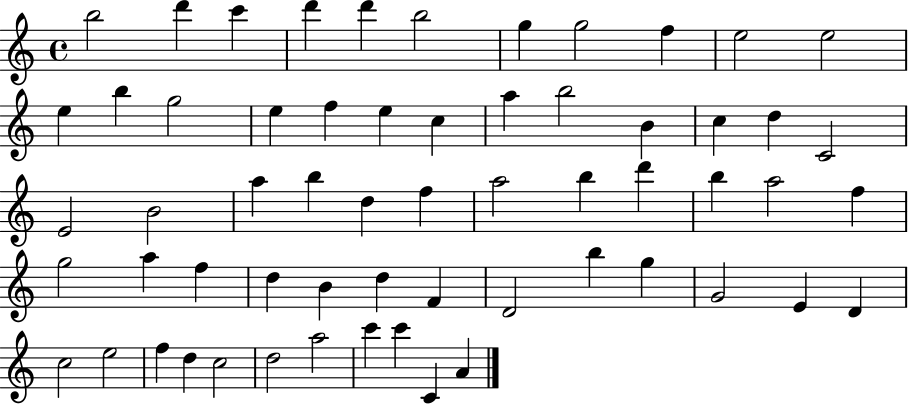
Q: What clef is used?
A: treble